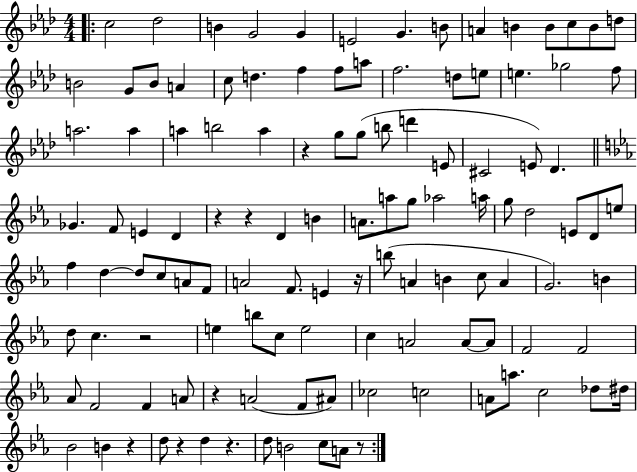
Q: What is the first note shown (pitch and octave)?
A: C5